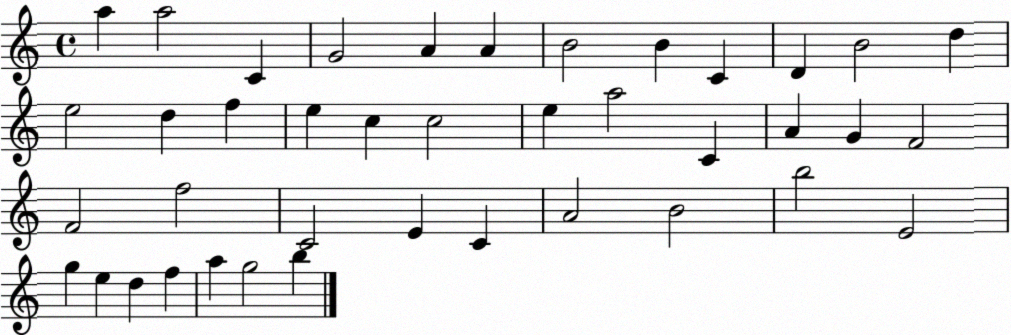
X:1
T:
M:C
L:1/8
K:C
a2 a4 C2 | G4 A2 A2 | B4 B2 C2 | D2 B4 d2 |
e4 d2 f2 | e2 c2 c4 | e2 a4 C2 | A2 G2 F4 |
F4 f4 | C4 E2 C2 | A4 B4 | b4 E4 |
g2 e2 d2 f2 | a2 g4 b2 |]